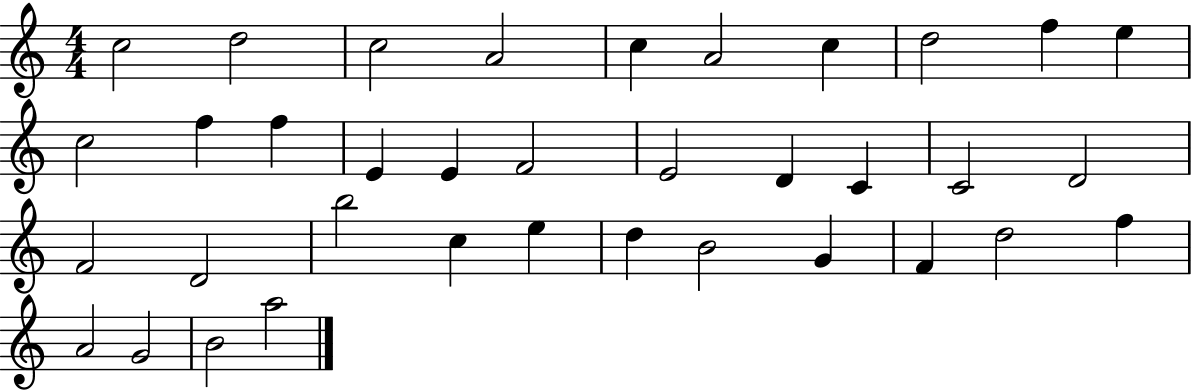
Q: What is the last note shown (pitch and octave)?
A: A5